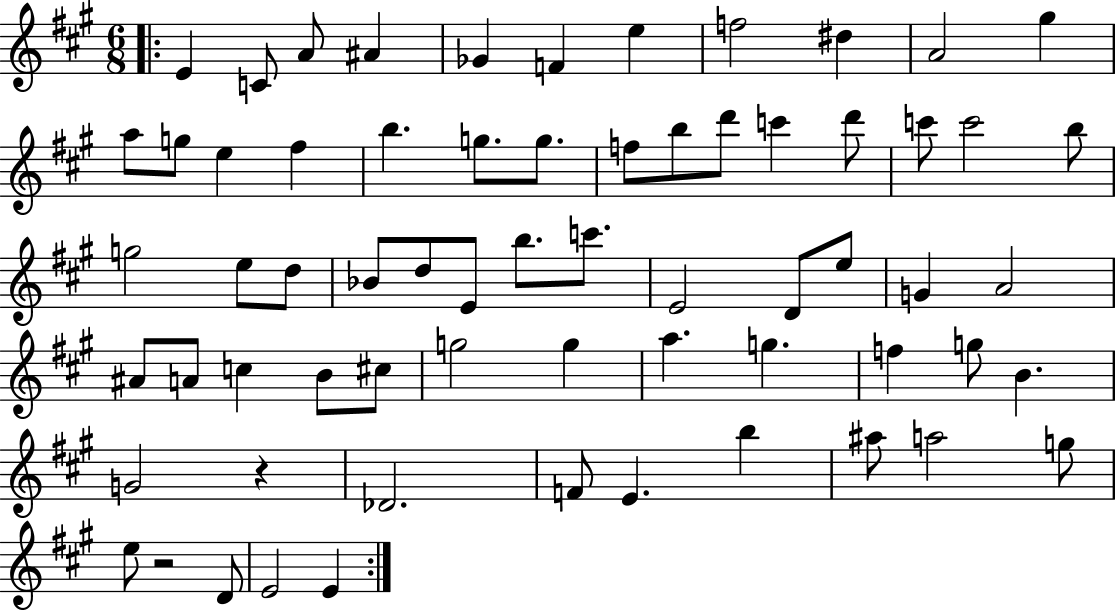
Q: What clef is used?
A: treble